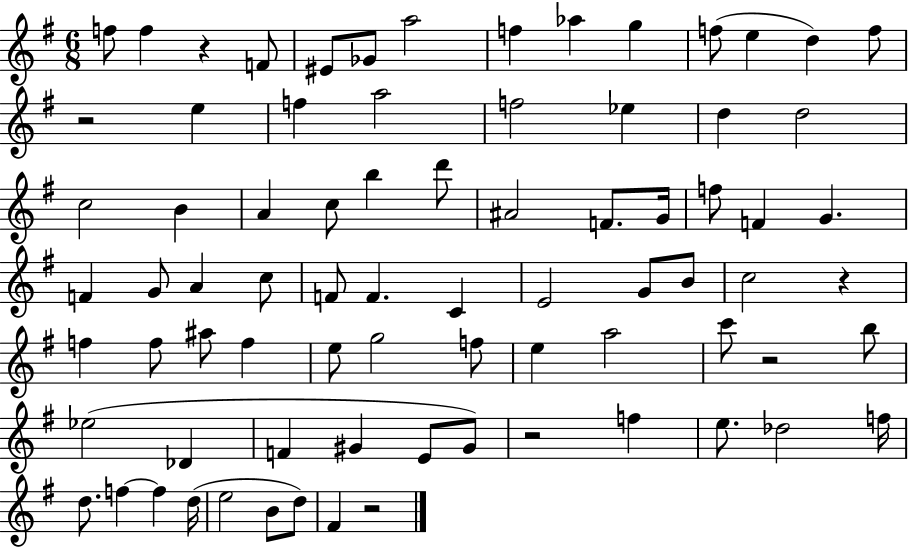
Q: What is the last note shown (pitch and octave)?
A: F#4